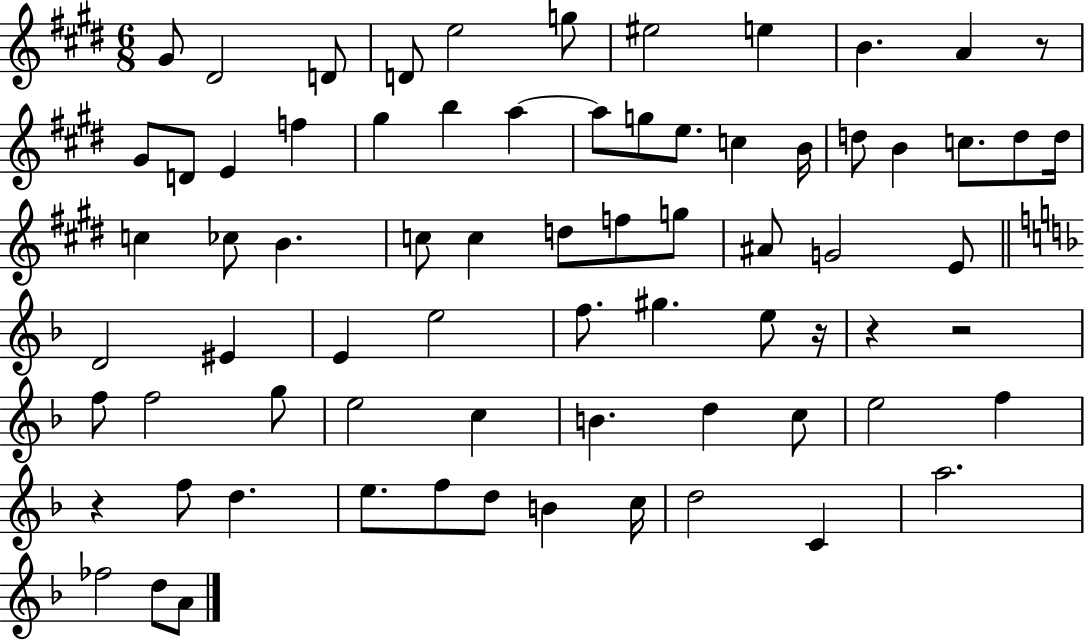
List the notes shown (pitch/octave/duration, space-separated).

G#4/e D#4/h D4/e D4/e E5/h G5/e E#5/h E5/q B4/q. A4/q R/e G#4/e D4/e E4/q F5/q G#5/q B5/q A5/q A5/e G5/e E5/e. C5/q B4/s D5/e B4/q C5/e. D5/e D5/s C5/q Cb5/e B4/q. C5/e C5/q D5/e F5/e G5/e A#4/e G4/h E4/e D4/h E#4/q E4/q E5/h F5/e. G#5/q. E5/e R/s R/q R/h F5/e F5/h G5/e E5/h C5/q B4/q. D5/q C5/e E5/h F5/q R/q F5/e D5/q. E5/e. F5/e D5/e B4/q C5/s D5/h C4/q A5/h. Fb5/h D5/e A4/e